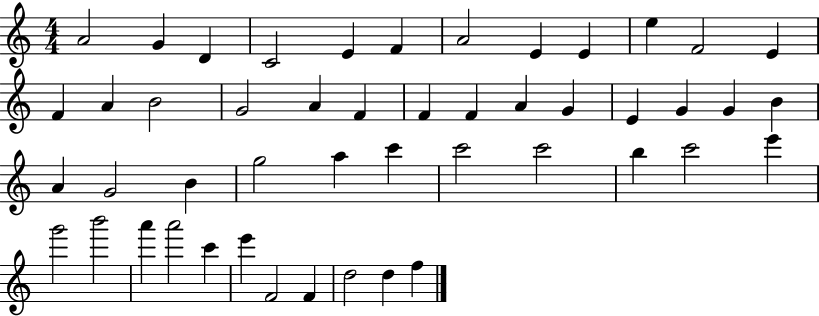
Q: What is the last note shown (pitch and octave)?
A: F5